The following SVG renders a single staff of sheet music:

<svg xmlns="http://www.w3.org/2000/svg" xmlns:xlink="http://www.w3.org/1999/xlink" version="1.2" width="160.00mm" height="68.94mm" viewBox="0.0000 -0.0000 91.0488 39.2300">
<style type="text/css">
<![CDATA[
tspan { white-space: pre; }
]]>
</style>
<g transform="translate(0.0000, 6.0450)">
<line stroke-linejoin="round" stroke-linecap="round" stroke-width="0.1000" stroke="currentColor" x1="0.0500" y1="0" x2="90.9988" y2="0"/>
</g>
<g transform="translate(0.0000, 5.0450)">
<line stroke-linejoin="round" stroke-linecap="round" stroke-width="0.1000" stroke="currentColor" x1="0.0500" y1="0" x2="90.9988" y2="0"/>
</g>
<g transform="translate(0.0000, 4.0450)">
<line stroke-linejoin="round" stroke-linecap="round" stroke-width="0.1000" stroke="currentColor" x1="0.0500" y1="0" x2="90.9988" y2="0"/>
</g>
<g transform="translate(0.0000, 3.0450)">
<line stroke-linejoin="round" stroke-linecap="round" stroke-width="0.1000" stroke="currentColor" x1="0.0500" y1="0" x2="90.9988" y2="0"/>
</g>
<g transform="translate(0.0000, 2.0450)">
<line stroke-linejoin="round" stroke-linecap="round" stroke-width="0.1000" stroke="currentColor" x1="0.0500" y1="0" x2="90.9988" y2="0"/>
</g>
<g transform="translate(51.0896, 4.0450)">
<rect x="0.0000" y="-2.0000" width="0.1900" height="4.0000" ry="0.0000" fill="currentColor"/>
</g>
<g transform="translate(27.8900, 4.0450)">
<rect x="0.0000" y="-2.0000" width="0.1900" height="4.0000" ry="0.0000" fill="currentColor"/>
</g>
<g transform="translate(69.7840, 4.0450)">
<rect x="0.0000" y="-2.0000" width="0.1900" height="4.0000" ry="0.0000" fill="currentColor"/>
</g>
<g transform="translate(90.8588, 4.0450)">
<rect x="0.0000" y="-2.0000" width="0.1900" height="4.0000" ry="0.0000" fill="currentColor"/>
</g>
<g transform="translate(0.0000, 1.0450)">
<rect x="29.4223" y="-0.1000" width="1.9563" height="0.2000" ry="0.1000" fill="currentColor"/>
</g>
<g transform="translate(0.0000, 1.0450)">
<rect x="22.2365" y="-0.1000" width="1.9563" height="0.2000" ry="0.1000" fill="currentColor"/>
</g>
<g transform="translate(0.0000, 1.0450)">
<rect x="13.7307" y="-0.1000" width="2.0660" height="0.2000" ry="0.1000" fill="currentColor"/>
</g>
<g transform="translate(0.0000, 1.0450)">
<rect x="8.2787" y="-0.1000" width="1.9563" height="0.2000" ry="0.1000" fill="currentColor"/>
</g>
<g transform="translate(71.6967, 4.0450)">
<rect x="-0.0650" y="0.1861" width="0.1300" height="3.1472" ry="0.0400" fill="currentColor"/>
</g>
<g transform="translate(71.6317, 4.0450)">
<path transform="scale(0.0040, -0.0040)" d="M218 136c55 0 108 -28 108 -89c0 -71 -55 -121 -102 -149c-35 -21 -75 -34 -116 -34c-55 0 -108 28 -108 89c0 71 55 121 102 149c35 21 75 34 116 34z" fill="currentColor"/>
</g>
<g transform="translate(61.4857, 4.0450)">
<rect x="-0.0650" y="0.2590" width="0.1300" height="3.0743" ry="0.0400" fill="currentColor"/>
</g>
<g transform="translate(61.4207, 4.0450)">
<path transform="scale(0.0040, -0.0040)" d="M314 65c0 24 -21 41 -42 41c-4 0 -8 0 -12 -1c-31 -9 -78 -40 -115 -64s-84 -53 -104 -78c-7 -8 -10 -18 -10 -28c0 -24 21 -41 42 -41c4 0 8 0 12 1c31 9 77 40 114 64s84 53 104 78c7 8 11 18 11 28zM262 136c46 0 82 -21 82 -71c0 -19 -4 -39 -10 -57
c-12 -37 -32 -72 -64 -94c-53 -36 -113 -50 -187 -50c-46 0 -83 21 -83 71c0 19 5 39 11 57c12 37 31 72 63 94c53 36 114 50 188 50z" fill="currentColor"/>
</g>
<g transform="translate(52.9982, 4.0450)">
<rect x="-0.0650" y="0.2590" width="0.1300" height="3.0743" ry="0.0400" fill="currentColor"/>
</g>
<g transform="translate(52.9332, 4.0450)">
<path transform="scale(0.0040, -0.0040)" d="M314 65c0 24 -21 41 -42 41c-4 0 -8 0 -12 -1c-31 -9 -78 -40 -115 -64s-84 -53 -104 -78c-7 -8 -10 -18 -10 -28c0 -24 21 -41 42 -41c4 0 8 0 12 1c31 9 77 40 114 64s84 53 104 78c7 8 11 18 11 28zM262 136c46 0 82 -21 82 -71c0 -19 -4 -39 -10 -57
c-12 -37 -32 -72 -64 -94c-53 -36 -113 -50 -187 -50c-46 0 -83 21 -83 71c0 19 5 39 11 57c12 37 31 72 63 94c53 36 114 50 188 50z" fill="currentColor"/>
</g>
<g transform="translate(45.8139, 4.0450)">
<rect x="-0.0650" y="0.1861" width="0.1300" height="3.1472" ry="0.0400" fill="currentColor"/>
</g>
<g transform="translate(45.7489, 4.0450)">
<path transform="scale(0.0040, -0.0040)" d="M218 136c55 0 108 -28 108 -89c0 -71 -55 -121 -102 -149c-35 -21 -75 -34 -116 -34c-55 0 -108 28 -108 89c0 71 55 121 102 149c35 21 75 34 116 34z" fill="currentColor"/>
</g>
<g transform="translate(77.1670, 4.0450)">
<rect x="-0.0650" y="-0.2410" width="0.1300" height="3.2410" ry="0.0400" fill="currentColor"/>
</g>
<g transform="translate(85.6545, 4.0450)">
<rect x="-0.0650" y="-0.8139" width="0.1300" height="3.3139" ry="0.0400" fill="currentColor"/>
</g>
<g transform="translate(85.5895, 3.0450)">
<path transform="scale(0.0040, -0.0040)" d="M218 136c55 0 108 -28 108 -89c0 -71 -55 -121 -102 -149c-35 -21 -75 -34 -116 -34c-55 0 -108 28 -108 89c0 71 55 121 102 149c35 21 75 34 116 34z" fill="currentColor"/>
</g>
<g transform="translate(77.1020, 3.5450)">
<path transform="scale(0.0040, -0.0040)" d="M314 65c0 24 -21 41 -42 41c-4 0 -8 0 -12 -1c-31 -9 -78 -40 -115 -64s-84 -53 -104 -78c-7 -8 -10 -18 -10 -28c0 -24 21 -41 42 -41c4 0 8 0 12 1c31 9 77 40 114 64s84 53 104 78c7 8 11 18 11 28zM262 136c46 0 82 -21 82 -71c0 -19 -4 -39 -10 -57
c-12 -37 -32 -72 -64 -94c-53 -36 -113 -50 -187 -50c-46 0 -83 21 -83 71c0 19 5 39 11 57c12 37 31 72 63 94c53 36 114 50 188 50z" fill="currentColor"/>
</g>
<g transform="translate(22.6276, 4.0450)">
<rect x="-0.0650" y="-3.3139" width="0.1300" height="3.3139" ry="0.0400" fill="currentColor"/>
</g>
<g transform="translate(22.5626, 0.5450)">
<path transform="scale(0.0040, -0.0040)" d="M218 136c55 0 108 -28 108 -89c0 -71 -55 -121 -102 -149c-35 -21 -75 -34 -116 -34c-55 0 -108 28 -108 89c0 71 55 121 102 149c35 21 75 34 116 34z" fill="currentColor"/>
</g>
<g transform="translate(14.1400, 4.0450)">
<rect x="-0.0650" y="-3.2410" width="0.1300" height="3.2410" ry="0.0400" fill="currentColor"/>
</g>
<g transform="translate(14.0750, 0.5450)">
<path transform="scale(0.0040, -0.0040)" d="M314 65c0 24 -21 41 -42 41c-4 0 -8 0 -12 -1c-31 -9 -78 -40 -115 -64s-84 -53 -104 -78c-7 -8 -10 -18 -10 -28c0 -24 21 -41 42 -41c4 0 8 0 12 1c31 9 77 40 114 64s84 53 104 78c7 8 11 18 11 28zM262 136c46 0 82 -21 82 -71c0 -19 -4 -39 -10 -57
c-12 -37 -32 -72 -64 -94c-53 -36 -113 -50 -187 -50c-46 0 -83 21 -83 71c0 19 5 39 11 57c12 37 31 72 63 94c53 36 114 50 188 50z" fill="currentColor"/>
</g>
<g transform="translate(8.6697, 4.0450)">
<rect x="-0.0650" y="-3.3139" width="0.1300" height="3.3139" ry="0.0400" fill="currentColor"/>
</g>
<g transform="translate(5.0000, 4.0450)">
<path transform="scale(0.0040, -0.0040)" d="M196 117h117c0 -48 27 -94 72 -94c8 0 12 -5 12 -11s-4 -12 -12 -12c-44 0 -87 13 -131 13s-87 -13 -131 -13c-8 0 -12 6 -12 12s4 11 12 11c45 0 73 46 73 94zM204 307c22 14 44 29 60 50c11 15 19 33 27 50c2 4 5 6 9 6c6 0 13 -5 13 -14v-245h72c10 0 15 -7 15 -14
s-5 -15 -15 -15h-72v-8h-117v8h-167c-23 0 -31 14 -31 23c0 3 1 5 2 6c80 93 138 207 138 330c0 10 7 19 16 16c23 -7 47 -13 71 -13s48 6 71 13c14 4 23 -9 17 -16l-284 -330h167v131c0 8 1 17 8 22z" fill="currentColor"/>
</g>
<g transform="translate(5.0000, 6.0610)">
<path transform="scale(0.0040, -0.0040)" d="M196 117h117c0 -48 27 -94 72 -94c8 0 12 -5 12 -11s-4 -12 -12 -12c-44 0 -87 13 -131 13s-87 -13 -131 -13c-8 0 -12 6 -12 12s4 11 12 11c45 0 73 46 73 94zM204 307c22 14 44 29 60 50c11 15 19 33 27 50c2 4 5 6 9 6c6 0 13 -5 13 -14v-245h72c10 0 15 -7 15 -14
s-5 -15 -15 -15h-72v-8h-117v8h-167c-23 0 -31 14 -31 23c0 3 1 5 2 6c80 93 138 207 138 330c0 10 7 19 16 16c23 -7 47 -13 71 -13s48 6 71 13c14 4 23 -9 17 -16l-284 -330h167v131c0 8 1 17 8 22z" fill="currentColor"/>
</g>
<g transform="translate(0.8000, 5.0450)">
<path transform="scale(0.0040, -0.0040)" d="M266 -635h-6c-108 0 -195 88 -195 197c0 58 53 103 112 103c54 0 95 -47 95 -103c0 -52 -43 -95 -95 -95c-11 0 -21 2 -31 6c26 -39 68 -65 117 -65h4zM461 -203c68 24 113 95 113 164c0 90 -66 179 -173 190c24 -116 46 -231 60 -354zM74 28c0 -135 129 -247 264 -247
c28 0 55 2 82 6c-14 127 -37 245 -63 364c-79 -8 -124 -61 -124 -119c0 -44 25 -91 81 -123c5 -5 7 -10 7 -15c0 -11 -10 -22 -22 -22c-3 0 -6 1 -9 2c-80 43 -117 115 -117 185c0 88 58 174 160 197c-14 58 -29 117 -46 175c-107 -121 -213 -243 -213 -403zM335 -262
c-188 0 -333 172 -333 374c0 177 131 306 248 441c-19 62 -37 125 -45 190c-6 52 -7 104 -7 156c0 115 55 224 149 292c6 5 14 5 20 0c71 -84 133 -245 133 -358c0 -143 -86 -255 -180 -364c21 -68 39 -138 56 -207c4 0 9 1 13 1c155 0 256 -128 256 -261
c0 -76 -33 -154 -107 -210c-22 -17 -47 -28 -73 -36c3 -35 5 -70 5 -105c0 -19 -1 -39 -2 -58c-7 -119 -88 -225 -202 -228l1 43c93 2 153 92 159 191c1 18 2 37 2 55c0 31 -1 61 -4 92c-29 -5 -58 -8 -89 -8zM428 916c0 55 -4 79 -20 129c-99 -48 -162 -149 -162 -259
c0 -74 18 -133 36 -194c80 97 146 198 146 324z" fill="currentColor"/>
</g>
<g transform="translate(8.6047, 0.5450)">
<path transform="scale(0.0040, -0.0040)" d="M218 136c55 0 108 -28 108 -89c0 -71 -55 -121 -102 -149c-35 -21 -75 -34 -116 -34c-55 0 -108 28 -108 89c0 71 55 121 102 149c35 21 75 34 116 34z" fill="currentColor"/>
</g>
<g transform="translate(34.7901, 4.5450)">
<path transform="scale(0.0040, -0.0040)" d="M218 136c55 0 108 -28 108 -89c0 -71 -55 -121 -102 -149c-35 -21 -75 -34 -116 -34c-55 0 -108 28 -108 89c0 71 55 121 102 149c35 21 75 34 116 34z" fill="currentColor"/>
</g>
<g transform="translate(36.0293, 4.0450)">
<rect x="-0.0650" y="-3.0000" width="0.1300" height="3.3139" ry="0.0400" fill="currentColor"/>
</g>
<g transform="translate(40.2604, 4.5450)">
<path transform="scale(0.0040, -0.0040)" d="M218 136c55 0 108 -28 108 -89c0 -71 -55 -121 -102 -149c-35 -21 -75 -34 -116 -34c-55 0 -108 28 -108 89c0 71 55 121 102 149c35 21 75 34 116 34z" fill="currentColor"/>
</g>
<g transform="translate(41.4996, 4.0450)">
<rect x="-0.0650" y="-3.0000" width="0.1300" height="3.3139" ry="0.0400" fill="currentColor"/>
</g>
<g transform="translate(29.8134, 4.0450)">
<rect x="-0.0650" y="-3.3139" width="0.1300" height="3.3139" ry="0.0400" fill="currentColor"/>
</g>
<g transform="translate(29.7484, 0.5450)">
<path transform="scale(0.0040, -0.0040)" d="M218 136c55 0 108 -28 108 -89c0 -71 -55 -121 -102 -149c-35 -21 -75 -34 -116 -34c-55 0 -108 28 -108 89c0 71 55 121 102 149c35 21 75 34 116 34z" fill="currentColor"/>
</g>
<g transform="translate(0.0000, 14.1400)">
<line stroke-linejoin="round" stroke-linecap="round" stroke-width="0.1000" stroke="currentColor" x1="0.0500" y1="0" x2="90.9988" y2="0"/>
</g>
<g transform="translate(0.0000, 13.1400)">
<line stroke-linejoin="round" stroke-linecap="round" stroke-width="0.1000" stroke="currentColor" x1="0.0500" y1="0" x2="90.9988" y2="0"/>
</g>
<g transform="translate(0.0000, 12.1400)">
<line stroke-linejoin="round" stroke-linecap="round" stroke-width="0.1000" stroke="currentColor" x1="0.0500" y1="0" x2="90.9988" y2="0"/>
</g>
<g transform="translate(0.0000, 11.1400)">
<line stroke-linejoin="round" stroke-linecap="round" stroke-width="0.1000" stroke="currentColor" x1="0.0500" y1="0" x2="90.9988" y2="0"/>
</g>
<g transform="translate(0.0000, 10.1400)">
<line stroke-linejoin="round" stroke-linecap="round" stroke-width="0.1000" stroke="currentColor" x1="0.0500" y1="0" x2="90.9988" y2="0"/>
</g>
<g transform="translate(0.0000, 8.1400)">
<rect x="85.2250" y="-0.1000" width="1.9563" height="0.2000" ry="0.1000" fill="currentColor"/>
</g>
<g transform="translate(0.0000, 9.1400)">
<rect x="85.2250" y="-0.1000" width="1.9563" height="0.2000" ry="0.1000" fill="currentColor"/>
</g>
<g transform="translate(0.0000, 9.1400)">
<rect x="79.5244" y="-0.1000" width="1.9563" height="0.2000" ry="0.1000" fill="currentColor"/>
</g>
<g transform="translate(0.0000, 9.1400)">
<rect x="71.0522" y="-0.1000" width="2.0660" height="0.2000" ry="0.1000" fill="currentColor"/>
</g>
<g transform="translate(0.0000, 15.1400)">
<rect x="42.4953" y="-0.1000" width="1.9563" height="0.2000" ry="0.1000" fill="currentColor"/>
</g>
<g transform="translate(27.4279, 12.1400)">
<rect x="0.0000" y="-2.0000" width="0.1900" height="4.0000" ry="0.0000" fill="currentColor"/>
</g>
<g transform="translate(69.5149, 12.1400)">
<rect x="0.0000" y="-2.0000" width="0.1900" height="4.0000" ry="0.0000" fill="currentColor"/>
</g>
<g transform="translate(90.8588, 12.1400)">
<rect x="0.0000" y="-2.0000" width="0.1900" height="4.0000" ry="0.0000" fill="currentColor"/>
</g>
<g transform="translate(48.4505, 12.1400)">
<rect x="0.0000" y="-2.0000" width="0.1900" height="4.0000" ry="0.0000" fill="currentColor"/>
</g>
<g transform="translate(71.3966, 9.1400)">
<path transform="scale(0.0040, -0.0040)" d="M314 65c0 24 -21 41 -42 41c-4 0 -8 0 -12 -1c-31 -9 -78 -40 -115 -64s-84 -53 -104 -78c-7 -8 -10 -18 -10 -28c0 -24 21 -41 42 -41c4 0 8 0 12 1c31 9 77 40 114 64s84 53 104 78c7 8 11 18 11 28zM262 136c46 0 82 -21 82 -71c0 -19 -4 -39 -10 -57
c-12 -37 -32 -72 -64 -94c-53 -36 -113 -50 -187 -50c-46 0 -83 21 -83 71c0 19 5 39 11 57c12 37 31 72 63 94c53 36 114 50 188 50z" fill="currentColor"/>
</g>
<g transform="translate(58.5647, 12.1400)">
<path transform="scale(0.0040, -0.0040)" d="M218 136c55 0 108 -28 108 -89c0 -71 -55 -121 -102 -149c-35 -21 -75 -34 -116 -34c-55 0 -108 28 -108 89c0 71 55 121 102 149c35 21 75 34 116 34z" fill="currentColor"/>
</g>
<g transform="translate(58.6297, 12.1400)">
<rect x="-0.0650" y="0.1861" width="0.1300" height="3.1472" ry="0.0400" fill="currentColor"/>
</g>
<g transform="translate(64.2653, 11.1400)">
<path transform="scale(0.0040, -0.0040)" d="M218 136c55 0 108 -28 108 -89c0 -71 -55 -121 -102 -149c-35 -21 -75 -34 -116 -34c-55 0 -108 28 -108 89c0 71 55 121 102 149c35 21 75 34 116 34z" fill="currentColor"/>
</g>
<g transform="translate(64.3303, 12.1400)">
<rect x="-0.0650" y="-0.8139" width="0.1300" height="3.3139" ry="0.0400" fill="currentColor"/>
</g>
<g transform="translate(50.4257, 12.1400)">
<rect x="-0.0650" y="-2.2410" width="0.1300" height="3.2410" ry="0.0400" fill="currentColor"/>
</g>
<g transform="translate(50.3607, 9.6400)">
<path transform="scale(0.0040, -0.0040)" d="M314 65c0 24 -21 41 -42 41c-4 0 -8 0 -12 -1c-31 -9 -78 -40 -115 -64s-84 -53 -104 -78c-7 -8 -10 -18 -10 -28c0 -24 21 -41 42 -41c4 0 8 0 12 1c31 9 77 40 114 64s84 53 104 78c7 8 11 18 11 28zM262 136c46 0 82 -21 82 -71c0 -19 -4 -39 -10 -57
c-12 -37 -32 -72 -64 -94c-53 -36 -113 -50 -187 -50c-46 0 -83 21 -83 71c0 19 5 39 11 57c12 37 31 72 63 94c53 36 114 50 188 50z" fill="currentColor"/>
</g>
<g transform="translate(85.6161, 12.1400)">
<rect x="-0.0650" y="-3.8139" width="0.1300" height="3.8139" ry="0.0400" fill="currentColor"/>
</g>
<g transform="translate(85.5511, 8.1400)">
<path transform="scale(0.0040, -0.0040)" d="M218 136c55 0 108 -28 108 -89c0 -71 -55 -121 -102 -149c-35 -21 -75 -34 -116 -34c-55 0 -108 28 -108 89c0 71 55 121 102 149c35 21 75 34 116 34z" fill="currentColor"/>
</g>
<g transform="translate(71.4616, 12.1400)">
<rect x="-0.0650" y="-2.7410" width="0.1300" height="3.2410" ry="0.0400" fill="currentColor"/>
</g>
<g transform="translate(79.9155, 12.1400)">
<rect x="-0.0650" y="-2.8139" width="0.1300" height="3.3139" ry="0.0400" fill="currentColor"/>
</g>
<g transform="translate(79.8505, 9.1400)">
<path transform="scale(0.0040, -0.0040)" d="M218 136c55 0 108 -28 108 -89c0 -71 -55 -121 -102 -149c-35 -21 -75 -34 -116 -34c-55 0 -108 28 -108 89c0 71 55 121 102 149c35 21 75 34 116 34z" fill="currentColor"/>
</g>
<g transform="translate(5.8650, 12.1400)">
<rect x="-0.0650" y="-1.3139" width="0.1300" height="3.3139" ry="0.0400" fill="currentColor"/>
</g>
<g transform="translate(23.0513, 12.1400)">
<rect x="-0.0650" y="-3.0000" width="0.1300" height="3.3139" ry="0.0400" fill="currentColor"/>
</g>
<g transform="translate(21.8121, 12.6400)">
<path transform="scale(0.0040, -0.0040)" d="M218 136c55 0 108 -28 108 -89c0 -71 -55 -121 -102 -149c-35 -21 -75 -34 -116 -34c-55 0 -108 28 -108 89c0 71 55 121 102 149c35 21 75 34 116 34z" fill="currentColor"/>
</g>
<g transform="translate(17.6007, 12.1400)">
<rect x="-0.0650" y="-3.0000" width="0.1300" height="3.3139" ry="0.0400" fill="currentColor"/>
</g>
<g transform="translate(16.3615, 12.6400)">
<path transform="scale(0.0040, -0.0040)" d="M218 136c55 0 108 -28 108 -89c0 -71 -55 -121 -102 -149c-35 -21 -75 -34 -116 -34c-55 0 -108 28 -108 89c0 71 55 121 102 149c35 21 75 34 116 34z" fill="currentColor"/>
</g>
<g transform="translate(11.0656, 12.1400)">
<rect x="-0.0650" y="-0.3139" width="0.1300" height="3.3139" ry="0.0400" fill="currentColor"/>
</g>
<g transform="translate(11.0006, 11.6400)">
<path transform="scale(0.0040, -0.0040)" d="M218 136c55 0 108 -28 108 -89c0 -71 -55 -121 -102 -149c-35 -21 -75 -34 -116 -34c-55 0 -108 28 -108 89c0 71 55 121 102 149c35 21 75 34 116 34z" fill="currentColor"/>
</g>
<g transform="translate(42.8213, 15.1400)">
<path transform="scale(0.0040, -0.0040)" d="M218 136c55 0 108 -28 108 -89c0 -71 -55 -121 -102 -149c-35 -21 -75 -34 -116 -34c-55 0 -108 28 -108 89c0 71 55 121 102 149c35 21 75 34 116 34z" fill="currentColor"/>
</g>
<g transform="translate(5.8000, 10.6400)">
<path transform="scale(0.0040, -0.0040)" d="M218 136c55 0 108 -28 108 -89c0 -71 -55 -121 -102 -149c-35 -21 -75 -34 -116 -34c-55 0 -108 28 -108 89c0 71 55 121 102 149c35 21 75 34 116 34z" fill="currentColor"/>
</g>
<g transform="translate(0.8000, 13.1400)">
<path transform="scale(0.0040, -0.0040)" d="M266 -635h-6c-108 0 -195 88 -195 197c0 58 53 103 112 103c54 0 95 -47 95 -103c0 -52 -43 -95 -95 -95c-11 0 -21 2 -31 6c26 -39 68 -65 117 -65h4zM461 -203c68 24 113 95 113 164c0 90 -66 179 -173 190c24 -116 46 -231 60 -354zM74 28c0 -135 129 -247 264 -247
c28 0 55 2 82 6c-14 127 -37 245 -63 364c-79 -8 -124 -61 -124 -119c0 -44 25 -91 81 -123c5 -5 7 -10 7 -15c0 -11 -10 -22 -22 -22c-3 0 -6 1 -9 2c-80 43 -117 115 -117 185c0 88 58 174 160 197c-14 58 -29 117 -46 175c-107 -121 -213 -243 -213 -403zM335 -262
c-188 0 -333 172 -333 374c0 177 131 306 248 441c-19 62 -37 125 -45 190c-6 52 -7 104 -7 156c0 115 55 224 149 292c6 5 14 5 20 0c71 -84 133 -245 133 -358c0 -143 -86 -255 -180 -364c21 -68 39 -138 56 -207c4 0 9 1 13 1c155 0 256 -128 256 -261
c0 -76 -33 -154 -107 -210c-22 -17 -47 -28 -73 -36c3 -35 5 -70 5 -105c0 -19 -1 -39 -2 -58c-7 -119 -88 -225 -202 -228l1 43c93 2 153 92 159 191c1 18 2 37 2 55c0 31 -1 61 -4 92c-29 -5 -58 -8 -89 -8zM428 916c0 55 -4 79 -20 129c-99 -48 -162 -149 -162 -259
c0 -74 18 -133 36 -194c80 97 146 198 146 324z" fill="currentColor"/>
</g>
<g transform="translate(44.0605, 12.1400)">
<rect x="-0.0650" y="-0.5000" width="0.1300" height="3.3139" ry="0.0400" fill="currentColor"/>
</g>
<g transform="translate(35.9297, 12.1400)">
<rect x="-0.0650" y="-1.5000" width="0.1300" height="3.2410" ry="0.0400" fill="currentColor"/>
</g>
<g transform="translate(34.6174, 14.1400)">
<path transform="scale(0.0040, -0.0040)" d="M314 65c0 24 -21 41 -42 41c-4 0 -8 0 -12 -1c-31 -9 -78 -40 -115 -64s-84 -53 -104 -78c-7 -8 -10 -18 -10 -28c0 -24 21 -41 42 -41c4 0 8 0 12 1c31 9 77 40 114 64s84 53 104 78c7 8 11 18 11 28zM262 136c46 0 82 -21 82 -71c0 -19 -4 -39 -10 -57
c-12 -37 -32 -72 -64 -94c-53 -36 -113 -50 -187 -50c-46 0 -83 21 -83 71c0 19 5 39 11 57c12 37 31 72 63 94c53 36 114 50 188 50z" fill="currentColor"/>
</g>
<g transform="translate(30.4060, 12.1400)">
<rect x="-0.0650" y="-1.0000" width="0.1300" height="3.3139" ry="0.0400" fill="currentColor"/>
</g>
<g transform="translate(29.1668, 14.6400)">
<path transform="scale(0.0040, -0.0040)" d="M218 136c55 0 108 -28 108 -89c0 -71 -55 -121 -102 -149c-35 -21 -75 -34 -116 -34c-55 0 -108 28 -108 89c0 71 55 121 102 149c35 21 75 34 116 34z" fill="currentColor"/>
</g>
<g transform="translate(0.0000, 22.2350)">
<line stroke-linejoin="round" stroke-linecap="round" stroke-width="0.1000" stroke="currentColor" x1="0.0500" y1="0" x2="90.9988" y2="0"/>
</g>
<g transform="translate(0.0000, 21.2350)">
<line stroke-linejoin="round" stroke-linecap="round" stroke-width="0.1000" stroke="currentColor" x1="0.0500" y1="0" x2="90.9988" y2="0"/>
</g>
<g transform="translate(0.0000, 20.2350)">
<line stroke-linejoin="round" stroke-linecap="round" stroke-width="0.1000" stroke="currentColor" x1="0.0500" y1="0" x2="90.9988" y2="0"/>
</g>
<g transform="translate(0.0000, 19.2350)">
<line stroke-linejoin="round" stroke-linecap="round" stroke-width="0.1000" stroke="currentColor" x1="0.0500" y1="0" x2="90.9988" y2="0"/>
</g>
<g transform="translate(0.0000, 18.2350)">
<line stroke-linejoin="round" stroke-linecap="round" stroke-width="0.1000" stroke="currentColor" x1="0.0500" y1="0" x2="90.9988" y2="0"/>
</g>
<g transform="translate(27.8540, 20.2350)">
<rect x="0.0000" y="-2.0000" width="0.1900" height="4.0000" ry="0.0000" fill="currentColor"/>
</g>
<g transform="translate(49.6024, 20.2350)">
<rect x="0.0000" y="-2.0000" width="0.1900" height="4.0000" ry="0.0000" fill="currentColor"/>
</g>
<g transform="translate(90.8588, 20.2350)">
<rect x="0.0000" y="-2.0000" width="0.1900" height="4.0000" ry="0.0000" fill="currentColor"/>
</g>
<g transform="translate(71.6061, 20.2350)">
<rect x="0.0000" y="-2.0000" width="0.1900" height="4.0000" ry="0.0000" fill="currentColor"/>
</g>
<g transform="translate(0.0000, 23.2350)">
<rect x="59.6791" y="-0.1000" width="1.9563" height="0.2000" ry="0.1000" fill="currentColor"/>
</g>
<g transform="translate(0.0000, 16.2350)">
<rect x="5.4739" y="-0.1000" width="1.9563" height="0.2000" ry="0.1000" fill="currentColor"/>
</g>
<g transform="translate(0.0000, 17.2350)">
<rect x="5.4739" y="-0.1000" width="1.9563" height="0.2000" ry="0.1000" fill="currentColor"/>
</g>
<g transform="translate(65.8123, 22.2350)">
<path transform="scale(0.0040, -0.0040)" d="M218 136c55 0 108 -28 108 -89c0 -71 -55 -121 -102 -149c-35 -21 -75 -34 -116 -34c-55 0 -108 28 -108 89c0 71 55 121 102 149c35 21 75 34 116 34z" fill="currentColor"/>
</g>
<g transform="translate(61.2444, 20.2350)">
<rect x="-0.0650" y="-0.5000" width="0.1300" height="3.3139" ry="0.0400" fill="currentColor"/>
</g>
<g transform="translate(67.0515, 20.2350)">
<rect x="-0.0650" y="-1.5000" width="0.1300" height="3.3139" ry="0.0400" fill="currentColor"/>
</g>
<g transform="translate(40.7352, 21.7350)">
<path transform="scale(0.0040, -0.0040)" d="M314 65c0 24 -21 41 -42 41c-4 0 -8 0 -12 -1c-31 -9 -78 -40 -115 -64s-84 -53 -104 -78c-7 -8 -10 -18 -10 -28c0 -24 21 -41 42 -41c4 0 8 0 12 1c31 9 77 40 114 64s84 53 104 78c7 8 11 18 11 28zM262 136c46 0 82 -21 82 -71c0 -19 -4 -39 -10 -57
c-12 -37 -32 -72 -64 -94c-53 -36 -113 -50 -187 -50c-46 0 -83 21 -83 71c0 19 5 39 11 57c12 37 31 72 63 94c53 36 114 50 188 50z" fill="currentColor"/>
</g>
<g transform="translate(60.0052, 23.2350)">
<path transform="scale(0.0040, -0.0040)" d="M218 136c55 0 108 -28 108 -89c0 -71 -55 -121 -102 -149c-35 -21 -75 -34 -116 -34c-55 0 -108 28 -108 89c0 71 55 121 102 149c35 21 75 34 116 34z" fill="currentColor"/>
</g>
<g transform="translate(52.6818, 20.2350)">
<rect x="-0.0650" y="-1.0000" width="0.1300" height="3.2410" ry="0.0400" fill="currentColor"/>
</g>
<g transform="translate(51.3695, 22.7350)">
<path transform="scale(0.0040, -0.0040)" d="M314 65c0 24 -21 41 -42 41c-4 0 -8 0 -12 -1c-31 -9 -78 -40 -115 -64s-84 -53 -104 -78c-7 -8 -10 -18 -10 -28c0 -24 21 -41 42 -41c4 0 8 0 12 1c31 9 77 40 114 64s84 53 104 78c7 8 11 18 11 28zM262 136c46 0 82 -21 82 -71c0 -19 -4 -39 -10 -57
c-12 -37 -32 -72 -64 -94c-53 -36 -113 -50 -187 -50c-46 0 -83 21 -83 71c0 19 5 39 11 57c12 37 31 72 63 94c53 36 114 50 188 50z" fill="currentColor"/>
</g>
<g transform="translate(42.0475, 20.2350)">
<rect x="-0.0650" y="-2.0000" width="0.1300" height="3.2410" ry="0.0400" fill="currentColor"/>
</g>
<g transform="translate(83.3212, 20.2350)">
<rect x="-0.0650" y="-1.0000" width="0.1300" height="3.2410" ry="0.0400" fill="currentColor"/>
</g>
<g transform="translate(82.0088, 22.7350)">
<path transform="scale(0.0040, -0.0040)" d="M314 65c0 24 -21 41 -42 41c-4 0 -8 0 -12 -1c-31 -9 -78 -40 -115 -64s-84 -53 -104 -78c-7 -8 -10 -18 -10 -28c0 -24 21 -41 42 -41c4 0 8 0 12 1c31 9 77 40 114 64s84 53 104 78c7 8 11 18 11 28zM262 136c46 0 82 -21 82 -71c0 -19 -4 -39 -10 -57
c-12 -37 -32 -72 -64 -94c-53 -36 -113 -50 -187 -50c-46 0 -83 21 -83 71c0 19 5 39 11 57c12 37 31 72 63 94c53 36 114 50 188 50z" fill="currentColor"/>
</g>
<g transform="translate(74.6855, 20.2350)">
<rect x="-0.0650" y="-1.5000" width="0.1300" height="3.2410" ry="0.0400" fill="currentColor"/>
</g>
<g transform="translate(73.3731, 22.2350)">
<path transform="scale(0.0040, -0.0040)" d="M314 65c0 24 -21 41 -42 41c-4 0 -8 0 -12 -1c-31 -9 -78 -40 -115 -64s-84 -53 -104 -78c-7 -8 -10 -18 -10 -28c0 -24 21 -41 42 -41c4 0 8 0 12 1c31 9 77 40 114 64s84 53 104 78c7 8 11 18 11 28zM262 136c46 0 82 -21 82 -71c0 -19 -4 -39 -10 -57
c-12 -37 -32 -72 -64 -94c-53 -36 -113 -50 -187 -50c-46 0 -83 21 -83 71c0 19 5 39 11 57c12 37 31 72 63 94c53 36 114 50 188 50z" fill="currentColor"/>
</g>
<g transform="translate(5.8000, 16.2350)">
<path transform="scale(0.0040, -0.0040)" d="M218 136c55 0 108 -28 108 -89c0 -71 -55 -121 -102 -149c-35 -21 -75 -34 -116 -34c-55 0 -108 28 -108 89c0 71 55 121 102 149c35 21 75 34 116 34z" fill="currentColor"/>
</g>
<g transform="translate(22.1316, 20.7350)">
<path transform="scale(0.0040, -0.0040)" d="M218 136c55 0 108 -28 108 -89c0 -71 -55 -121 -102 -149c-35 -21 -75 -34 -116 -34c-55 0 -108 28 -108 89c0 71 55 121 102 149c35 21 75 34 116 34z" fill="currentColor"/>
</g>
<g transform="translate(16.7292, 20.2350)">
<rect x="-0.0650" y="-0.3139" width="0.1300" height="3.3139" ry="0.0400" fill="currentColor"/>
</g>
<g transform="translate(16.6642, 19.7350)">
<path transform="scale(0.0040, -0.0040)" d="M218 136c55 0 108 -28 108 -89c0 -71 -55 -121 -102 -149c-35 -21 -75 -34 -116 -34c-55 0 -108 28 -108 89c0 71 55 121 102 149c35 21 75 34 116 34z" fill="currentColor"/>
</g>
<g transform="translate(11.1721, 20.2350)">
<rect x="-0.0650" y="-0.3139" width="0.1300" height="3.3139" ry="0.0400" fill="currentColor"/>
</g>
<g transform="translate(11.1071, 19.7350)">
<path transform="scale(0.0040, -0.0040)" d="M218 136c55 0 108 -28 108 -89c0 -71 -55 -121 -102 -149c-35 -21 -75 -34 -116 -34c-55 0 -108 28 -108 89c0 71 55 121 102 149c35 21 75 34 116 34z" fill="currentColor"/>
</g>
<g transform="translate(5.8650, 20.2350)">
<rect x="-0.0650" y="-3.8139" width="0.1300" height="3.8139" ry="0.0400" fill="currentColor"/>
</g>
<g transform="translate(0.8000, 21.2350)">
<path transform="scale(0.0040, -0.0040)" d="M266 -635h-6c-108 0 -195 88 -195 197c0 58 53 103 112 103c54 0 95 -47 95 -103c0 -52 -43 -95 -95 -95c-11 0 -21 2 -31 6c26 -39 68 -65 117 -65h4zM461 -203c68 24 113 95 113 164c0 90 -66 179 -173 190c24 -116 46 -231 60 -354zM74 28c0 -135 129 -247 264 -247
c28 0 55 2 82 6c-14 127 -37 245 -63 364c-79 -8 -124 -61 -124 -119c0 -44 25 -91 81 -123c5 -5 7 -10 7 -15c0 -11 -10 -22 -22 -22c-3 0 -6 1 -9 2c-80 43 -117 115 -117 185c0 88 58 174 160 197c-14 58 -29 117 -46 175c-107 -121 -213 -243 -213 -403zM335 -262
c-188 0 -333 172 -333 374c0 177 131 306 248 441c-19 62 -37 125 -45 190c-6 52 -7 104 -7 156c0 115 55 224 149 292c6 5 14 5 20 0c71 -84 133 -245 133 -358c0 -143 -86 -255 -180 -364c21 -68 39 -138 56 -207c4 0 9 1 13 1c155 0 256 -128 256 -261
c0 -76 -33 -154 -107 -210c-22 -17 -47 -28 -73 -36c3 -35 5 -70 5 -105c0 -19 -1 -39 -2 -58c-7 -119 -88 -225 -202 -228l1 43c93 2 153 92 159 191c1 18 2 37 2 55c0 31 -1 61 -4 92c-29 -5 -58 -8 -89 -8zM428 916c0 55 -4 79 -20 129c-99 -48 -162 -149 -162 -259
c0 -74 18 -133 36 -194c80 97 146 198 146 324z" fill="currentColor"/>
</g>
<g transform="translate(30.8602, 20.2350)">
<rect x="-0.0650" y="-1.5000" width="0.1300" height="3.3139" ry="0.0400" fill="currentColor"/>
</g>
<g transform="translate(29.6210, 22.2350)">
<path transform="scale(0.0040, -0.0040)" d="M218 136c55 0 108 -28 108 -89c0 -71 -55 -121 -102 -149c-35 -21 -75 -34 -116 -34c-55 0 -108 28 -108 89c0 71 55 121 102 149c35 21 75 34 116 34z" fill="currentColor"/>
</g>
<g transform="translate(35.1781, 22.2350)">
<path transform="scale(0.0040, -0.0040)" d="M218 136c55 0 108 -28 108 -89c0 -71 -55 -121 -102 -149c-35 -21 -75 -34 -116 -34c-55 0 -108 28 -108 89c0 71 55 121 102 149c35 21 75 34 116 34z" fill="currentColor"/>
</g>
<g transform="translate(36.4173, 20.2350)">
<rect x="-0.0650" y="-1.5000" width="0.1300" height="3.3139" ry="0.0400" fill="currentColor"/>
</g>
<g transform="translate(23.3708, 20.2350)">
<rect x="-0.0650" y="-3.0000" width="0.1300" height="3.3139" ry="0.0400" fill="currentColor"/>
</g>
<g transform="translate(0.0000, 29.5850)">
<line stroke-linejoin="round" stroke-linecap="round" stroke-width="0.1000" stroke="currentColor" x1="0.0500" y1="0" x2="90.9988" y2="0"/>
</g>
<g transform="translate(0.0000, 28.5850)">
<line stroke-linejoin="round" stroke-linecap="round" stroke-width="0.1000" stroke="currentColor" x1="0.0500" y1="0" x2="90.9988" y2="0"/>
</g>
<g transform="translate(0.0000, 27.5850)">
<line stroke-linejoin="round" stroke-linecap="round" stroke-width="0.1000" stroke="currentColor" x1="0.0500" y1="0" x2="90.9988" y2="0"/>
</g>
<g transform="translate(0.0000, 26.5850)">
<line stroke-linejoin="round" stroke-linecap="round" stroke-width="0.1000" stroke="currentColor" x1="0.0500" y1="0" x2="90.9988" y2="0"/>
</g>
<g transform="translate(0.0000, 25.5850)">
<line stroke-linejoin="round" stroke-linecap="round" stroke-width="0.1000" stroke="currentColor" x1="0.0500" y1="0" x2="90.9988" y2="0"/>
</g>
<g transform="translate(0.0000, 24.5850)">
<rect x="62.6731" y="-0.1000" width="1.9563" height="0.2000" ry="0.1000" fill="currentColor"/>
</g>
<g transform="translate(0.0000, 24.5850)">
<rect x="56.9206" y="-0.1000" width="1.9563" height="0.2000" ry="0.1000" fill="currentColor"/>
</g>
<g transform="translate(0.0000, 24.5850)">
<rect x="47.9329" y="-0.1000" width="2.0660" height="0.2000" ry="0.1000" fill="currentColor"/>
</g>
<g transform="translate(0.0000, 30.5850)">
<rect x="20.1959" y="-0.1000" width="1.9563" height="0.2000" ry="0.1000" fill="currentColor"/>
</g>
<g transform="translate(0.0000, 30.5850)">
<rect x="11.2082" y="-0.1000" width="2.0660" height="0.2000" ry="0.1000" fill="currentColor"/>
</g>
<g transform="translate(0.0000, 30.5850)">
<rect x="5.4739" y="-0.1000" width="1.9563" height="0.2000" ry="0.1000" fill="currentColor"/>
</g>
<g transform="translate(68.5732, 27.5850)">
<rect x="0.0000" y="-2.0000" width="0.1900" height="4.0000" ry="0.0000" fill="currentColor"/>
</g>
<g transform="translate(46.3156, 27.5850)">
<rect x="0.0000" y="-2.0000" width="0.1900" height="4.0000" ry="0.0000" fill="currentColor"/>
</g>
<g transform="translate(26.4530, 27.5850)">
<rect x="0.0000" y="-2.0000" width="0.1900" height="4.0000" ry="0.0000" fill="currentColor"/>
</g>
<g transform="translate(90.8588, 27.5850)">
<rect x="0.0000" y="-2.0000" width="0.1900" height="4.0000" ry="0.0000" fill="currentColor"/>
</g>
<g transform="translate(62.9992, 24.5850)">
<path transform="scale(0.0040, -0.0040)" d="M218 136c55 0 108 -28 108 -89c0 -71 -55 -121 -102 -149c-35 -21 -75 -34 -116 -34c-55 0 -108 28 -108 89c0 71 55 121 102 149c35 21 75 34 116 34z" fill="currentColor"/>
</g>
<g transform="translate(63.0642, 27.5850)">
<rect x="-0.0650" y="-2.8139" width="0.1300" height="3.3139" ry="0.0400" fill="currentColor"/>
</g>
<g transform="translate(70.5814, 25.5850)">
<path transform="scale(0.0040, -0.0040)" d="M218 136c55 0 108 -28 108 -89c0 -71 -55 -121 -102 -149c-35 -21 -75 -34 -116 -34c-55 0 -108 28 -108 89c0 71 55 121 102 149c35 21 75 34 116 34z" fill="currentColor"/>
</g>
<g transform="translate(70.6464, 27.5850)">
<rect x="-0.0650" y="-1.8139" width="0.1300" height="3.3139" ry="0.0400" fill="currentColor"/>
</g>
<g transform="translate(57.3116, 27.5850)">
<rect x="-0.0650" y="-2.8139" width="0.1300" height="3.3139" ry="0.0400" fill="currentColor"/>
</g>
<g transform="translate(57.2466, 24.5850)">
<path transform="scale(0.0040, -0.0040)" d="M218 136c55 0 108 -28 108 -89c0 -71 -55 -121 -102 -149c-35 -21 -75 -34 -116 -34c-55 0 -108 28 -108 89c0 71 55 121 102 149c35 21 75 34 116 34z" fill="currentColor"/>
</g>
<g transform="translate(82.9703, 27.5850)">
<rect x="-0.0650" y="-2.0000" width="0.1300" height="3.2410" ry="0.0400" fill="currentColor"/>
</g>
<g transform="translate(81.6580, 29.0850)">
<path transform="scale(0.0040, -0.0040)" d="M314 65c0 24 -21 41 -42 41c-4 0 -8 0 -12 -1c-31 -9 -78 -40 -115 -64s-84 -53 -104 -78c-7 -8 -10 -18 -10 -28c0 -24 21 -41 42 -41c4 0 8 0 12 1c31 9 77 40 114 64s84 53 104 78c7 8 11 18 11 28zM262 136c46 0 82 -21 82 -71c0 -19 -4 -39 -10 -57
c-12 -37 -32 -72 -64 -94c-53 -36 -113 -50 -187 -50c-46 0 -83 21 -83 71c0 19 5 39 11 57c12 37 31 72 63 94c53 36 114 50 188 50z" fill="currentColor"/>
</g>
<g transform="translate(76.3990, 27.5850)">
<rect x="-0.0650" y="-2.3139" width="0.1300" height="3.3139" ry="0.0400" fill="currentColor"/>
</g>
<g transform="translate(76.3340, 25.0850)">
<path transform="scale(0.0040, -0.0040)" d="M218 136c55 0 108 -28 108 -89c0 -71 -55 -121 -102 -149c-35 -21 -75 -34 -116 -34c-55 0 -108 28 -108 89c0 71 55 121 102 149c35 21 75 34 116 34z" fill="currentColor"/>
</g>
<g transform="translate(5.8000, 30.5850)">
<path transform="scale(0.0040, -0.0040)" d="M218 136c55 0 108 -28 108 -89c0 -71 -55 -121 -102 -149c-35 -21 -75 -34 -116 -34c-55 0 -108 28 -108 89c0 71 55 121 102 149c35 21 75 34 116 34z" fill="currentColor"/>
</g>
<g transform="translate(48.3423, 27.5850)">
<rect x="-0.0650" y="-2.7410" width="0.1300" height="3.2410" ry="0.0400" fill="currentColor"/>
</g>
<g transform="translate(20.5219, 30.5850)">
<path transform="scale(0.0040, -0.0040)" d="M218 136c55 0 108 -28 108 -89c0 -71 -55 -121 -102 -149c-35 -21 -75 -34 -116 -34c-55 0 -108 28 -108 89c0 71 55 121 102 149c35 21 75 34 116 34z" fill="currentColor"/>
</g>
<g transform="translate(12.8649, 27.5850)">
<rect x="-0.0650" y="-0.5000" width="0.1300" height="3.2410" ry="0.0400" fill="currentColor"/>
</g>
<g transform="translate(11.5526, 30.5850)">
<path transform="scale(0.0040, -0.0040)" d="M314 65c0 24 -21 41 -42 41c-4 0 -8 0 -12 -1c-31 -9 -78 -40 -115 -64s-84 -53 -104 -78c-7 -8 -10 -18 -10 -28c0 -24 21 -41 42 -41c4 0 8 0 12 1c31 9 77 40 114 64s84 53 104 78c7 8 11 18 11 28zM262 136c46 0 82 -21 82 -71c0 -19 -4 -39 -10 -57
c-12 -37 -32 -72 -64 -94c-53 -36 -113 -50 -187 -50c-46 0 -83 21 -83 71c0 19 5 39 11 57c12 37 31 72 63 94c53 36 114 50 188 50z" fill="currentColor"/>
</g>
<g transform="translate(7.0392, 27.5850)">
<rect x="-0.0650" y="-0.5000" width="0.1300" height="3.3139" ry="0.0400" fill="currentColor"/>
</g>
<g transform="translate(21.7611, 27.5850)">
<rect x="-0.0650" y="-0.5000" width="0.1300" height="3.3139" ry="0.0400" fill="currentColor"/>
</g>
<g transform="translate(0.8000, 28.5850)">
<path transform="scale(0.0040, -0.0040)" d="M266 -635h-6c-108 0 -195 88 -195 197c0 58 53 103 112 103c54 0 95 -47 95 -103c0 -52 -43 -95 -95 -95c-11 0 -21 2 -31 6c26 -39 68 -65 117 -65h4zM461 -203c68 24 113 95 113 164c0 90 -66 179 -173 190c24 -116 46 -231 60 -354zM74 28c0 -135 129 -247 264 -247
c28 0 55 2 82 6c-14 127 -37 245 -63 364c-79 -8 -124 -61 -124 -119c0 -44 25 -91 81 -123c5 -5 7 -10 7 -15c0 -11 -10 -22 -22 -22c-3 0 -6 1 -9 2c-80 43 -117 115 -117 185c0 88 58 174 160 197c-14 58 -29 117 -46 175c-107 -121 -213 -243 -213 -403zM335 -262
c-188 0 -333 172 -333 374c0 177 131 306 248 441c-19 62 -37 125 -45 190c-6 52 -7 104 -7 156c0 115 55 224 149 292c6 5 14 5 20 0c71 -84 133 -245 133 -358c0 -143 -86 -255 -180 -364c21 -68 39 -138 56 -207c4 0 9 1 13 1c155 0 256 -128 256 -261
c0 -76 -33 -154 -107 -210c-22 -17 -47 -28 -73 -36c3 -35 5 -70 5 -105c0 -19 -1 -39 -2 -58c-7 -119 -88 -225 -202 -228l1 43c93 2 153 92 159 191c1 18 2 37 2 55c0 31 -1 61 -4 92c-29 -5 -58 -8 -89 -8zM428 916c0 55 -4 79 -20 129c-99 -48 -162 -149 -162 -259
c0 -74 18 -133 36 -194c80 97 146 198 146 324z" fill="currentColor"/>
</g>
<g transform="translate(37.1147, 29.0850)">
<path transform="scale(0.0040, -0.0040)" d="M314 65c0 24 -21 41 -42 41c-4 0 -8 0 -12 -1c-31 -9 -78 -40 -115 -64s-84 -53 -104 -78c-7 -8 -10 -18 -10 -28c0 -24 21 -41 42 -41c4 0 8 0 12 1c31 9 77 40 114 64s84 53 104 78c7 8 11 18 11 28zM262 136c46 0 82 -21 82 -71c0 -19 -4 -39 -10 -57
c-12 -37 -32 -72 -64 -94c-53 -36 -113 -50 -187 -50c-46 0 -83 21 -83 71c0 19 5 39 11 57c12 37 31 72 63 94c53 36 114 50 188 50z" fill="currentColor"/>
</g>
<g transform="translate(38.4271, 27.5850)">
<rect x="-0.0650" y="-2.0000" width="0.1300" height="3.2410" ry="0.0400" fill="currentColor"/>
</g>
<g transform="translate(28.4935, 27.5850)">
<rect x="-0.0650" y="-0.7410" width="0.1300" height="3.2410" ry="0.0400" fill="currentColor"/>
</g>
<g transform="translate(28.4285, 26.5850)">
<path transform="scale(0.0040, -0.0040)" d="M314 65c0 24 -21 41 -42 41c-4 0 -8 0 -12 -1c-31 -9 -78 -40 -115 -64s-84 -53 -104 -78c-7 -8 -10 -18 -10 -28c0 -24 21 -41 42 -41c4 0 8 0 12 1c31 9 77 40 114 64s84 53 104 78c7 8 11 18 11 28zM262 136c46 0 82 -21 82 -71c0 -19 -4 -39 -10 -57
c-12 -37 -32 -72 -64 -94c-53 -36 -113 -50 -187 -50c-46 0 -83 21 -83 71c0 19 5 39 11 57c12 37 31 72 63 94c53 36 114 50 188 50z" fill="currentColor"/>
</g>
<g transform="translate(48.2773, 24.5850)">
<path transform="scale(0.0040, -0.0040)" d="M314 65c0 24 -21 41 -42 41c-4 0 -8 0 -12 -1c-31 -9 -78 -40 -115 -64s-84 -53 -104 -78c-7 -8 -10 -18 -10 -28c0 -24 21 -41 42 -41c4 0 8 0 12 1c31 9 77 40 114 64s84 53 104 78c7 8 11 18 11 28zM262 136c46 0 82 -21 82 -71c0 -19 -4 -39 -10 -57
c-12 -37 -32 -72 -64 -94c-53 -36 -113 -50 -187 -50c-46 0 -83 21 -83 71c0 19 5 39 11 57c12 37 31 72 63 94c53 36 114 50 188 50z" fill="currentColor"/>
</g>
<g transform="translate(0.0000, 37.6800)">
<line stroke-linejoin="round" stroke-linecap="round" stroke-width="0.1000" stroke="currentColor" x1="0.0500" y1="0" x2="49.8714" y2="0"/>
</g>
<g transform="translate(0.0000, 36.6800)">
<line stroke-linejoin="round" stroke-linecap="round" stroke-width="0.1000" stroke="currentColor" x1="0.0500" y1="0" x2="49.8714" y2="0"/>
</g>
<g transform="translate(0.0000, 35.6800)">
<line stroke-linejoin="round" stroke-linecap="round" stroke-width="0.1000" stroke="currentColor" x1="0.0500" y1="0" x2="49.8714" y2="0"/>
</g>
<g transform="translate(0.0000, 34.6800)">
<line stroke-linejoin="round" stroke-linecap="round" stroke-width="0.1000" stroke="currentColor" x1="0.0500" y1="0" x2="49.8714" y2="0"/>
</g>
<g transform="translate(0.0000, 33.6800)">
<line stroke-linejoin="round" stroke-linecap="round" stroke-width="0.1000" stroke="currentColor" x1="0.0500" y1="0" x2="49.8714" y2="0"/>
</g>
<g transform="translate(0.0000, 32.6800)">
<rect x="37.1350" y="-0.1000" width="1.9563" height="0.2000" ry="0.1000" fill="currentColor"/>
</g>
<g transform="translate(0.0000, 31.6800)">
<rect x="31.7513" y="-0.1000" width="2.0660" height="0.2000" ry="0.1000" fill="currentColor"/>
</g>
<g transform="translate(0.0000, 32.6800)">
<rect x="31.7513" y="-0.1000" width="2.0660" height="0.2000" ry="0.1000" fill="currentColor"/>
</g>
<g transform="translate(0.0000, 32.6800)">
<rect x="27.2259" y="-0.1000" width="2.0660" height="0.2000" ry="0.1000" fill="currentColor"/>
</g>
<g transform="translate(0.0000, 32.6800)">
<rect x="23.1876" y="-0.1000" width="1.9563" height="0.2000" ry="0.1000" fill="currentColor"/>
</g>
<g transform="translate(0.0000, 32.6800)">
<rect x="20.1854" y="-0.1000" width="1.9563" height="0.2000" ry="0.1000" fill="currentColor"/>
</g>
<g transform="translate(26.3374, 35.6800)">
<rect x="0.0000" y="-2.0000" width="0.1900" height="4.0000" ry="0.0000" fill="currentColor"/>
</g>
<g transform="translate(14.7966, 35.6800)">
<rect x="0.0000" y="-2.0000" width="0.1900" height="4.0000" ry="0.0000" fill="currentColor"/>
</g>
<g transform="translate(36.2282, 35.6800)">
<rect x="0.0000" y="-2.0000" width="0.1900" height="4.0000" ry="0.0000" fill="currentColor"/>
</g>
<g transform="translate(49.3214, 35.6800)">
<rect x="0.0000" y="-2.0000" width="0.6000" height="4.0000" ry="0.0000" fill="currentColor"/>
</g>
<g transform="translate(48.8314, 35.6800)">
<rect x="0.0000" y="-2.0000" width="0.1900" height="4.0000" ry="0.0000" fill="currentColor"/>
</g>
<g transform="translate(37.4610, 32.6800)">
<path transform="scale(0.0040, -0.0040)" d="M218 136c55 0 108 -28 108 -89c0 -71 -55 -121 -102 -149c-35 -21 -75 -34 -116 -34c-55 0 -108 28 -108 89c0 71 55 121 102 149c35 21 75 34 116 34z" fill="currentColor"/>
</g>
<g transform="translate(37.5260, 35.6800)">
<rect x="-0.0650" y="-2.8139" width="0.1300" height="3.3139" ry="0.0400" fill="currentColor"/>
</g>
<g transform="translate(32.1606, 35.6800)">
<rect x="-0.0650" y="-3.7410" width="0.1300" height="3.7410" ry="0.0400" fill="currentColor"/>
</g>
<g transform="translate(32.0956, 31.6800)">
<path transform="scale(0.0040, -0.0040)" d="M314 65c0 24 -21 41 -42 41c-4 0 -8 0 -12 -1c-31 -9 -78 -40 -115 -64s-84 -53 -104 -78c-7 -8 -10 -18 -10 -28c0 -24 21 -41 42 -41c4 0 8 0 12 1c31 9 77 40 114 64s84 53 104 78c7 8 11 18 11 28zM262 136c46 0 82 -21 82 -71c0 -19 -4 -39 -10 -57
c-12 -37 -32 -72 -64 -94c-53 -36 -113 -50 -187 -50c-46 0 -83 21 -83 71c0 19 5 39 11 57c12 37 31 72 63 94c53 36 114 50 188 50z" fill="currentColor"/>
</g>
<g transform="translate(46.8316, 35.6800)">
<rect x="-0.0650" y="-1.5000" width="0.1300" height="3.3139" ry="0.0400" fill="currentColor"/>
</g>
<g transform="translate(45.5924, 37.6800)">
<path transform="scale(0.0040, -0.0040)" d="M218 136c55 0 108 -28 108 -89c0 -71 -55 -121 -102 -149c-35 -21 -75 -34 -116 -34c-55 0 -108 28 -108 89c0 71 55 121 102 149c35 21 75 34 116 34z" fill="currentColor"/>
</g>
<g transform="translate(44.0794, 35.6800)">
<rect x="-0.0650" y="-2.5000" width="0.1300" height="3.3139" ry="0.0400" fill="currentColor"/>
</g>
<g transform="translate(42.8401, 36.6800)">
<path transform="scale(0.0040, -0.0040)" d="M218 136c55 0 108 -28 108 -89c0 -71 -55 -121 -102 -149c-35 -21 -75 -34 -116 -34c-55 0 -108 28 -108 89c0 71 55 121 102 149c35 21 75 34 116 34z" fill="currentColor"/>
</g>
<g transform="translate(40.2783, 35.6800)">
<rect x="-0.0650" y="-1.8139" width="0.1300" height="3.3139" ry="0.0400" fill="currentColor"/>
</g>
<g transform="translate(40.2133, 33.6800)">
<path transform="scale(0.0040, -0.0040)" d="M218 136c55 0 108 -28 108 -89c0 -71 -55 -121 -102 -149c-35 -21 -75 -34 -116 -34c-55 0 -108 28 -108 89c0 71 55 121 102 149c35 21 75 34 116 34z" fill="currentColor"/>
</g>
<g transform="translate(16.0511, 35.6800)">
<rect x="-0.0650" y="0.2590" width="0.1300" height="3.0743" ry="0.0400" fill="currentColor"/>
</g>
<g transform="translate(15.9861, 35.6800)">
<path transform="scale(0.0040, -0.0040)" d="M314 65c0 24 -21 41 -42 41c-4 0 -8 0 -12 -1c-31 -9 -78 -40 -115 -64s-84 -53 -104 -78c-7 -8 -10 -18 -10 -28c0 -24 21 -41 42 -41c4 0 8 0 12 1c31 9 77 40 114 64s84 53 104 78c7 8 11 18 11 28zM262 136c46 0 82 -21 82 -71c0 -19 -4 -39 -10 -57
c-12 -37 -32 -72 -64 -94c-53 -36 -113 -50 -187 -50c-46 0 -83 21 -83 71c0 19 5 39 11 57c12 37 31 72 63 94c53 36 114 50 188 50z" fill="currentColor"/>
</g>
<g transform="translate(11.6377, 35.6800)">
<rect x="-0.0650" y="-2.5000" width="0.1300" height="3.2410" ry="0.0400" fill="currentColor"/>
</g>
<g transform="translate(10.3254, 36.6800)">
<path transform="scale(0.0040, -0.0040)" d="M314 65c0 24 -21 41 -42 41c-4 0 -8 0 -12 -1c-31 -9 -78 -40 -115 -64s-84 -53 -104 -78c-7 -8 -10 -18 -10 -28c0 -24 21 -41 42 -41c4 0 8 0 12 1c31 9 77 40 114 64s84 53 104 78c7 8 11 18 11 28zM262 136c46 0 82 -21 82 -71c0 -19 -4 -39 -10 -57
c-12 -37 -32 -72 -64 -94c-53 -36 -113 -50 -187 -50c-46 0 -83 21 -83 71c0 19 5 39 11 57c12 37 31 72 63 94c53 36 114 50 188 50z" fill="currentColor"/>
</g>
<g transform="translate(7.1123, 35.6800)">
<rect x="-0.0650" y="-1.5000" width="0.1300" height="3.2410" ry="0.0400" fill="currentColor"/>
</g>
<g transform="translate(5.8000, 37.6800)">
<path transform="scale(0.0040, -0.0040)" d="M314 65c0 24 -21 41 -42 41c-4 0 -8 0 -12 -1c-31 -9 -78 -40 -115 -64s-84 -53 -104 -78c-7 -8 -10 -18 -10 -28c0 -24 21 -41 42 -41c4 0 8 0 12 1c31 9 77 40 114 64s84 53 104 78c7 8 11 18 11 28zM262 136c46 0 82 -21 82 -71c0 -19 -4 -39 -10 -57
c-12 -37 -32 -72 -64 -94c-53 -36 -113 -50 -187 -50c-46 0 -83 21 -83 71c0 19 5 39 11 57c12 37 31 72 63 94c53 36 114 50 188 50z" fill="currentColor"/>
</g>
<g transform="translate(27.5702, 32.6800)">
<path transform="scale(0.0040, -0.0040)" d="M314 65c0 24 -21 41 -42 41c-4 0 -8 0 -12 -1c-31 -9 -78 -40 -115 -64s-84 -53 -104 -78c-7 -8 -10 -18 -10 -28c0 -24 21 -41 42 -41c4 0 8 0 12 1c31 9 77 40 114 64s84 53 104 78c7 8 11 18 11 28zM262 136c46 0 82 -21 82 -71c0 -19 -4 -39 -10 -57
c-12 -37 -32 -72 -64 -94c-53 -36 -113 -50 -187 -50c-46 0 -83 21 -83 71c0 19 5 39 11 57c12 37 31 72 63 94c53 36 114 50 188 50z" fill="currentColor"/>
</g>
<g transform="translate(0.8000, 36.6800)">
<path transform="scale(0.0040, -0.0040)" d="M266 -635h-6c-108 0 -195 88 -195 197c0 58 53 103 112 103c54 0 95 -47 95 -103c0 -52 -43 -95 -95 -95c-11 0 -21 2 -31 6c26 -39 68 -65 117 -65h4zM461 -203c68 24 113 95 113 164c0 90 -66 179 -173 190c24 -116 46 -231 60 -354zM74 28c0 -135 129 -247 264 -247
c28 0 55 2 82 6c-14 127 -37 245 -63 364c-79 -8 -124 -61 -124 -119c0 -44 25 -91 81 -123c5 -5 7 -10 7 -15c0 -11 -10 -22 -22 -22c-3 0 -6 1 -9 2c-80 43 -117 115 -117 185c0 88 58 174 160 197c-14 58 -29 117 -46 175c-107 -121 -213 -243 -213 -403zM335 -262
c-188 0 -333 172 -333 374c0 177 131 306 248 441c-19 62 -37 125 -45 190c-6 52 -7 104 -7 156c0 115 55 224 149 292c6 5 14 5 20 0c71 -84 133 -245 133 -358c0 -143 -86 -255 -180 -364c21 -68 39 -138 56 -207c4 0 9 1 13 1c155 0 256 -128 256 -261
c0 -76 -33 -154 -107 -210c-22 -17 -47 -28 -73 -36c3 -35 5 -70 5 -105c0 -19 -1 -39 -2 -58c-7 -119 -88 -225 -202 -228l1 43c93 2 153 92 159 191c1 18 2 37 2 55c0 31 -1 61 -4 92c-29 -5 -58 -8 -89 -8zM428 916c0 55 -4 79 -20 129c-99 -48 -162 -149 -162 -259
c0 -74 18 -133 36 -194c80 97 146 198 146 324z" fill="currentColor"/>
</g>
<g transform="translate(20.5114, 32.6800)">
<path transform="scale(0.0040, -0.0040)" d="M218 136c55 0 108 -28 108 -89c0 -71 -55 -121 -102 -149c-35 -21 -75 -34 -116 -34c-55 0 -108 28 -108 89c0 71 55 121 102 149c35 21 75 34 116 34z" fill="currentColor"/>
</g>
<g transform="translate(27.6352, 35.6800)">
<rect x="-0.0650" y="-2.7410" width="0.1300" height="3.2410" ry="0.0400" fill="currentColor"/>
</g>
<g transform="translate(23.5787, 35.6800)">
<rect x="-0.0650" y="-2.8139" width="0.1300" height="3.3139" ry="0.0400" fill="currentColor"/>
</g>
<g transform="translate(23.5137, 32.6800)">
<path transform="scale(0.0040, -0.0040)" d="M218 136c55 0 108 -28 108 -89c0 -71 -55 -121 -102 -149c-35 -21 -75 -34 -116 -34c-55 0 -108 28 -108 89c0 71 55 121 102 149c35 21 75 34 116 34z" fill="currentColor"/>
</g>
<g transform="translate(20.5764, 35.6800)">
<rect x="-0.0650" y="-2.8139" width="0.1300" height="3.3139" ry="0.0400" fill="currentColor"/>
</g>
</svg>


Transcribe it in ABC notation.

X:1
T:
M:4/4
L:1/8
K:C
b2 b4 b2 | b2 A2 A2 B2 | B4 B4 | B2 c4 d2 |
e2 c2 A2 A2 | D2 E4 C2 | g4 B2 d2 | a4 a2 c'2 |
c'2 c2 c2 A2 | E2 E2 F4 | D4 C2 E2 | E4 D4 |
C2 C4 C2 | d4 F4 | a4 a2 a2 | f2 g2 F4 |
E4 G4 | B4 a2 a2 | a4 c'4 | a2 f2 G2 E2 |]